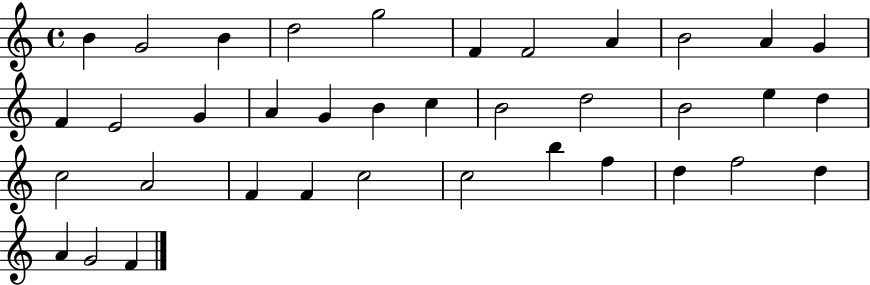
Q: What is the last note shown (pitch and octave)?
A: F4